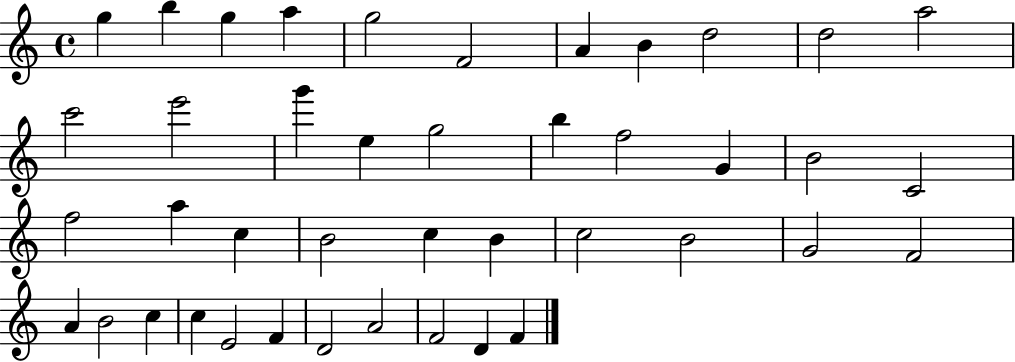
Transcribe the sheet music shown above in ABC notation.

X:1
T:
M:C
L:1/8
K:C
g2 b2 g2 a2 | g4 F4 | A2 B2 d4 | d4 a4 |
c'4 e'4 | g'2 e2 g4 | b2 f4 G2 | B4 C4 |
f4 a2 c2 | B4 c2 B2 | c4 B4 | G4 F4 |
A2 B4 c2 | c2 E4 F2 | D4 A4 | F4 D2 F2 |]